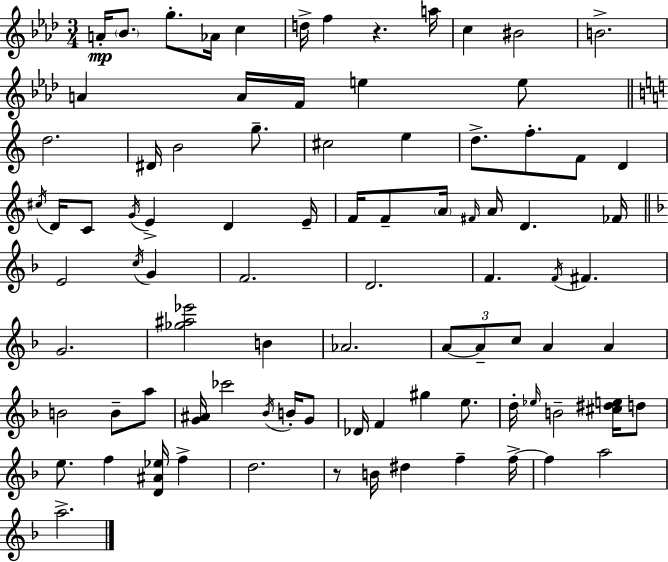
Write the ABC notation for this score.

X:1
T:
M:3/4
L:1/8
K:Ab
!mp!.=A/2 B3/2 .g3/2 _A/2 c2 | !accent!=d/2 f2 z3 =a/2 | c2 ^B4 | !accent!=B6 |
=A2 =A/2 F/2 =e2 =e ||
K:C
d6 | ^D/2 B4 !tenuto!g3/2 | ^c4 e2 | !accent!d3/2 .f3/2 F D2 |
{/^c/2} D/2 =C {/G/2} !accent!E2 D2 !tenuto!E/2 | F/2 !tenuto!F A/2 {^F/2} A/2 D3 _F/2 ||
K:F
E4 {/c/2} G2 | F6 | D6 | F3 {/F/2} ^F3 |
G6 | [_g^a_e']4 =B2 | _A6 | (3A- !tenuto!A c A2 A2 |
=B4 !tenuto!=B a | [G^A]/2 _c'4 {/B/2} .=B/2 G | _D/2 F2 ^g2 e3/2 | .d/2 {_e/2} !tenuto!=B4 [^c^d=e]/2 =d |
e3/2 f2 [D^A_e]/2 !accent!f2 | d6 | z =B/2 ^d2 !tenuto!f2 !accent!f/2- | f2 a4 |
!accent!a6 |]